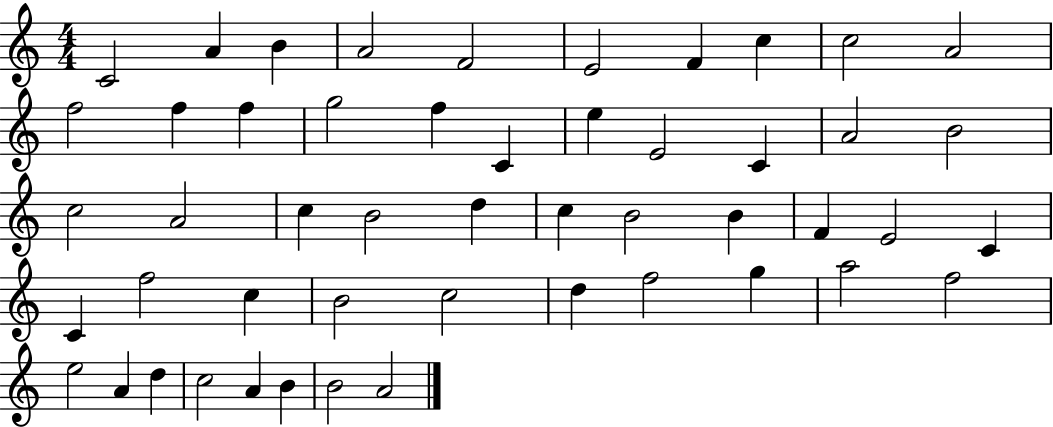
{
  \clef treble
  \numericTimeSignature
  \time 4/4
  \key c \major
  c'2 a'4 b'4 | a'2 f'2 | e'2 f'4 c''4 | c''2 a'2 | \break f''2 f''4 f''4 | g''2 f''4 c'4 | e''4 e'2 c'4 | a'2 b'2 | \break c''2 a'2 | c''4 b'2 d''4 | c''4 b'2 b'4 | f'4 e'2 c'4 | \break c'4 f''2 c''4 | b'2 c''2 | d''4 f''2 g''4 | a''2 f''2 | \break e''2 a'4 d''4 | c''2 a'4 b'4 | b'2 a'2 | \bar "|."
}